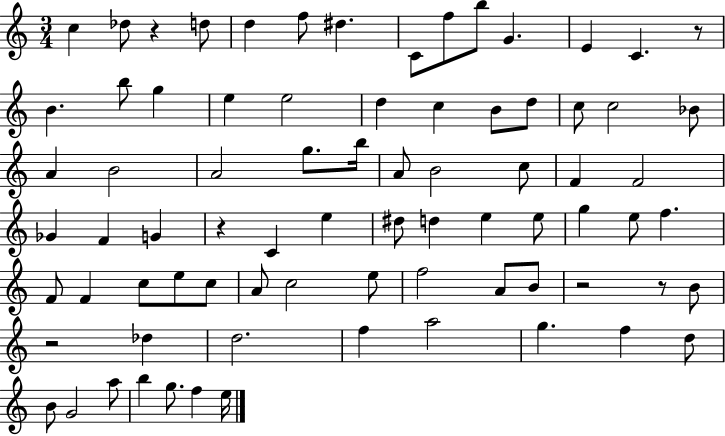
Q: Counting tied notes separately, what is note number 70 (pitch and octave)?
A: G5